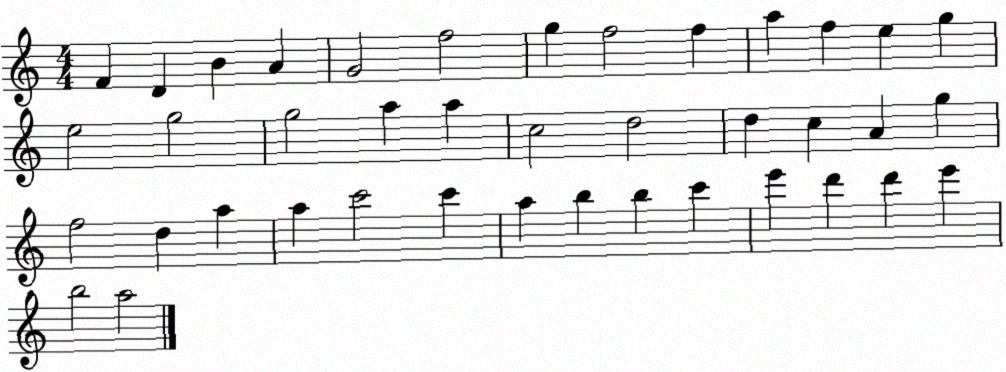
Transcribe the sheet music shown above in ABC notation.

X:1
T:
M:4/4
L:1/8
K:C
F2 D2 B2 A2 | G4 f4 | g2 f4 f2 | a2 f2 e2 g2 |
e4 g4 | g4 a2 a2 | c4 d4 | d2 c2 A2 g2 |
f4 d2 a2 | a2 c'4 c'2 | a2 b2 b2 c'2 | e'2 d'2 d'2 e'2 |
b4 a4 |]